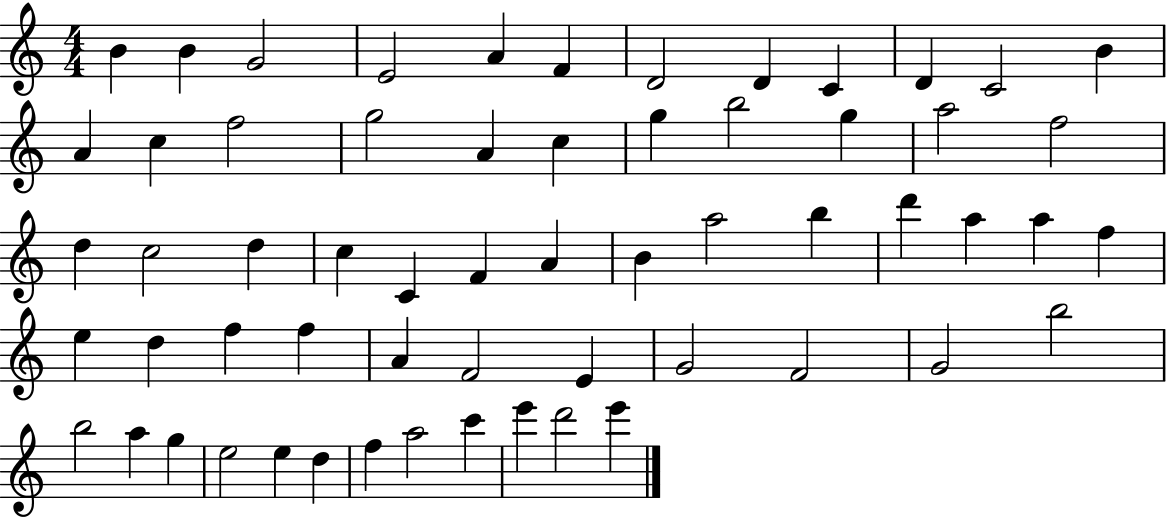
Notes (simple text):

B4/q B4/q G4/h E4/h A4/q F4/q D4/h D4/q C4/q D4/q C4/h B4/q A4/q C5/q F5/h G5/h A4/q C5/q G5/q B5/h G5/q A5/h F5/h D5/q C5/h D5/q C5/q C4/q F4/q A4/q B4/q A5/h B5/q D6/q A5/q A5/q F5/q E5/q D5/q F5/q F5/q A4/q F4/h E4/q G4/h F4/h G4/h B5/h B5/h A5/q G5/q E5/h E5/q D5/q F5/q A5/h C6/q E6/q D6/h E6/q